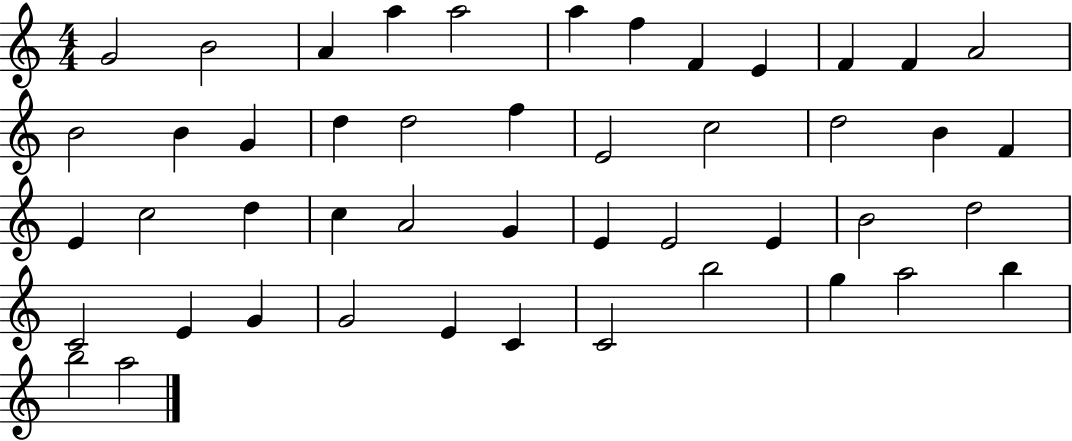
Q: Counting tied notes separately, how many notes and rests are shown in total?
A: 47